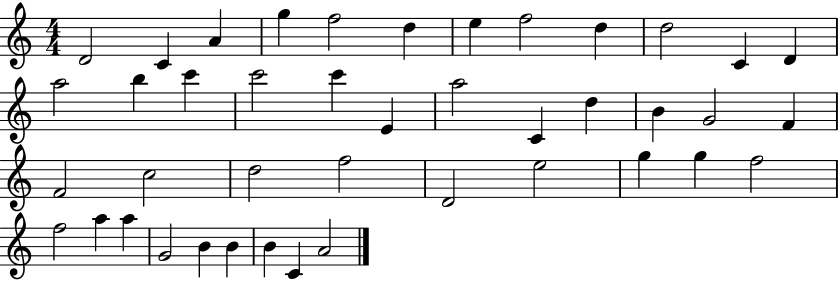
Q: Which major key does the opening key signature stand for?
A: C major